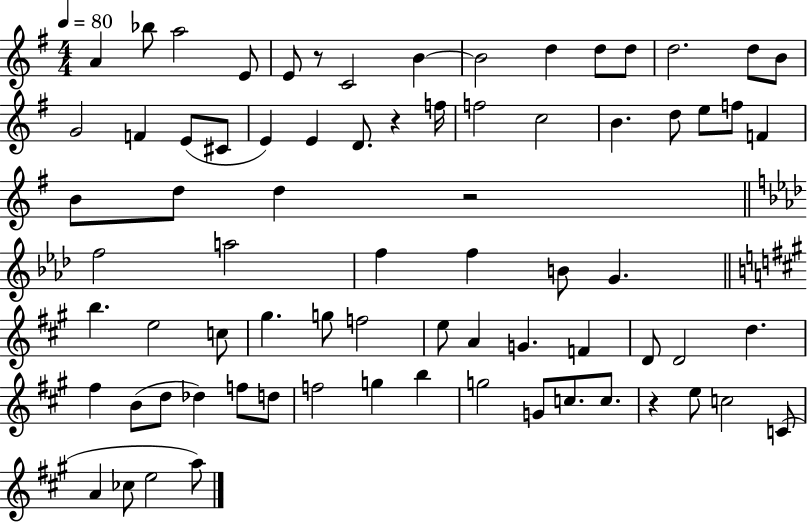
{
  \clef treble
  \numericTimeSignature
  \time 4/4
  \key g \major
  \tempo 4 = 80
  a'4 bes''8 a''2 e'8 | e'8 r8 c'2 b'4~ | b'2 d''4 d''8 d''8 | d''2. d''8 b'8 | \break g'2 f'4 e'8( cis'8 | e'4) e'4 d'8. r4 f''16 | f''2 c''2 | b'4. d''8 e''8 f''8 f'4 | \break b'8 d''8 d''4 r2 | \bar "||" \break \key aes \major f''2 a''2 | f''4 f''4 b'8 g'4. | \bar "||" \break \key a \major b''4. e''2 c''8 | gis''4. g''8 f''2 | e''8 a'4 g'4. f'4 | d'8 d'2 d''4. | \break fis''4 b'8( d''8 des''4) f''8 d''8 | f''2 g''4 b''4 | g''2 g'8 c''8. c''8. | r4 e''8 c''2 c'8( | \break a'4 ces''8 e''2 a''8) | \bar "|."
}